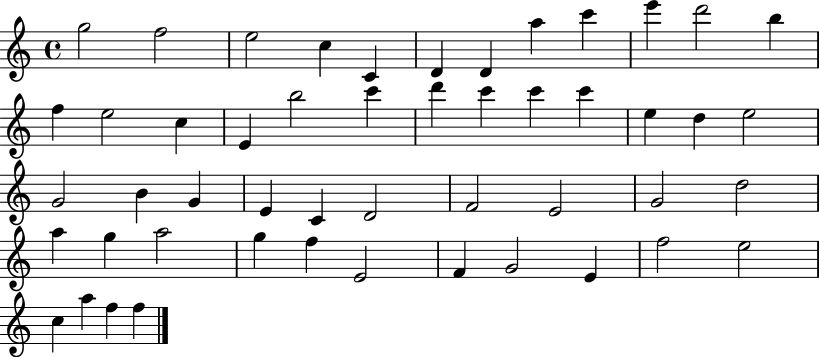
G5/h F5/h E5/h C5/q C4/q D4/q D4/q A5/q C6/q E6/q D6/h B5/q F5/q E5/h C5/q E4/q B5/h C6/q D6/q C6/q C6/q C6/q E5/q D5/q E5/h G4/h B4/q G4/q E4/q C4/q D4/h F4/h E4/h G4/h D5/h A5/q G5/q A5/h G5/q F5/q E4/h F4/q G4/h E4/q F5/h E5/h C5/q A5/q F5/q F5/q